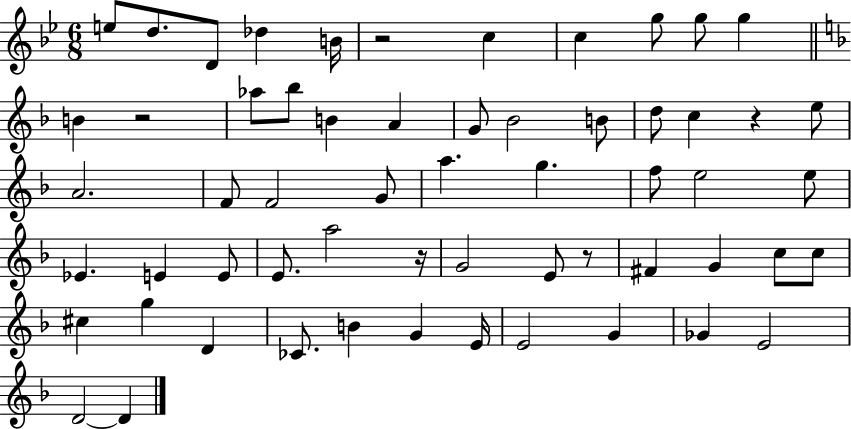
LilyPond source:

{
  \clef treble
  \numericTimeSignature
  \time 6/8
  \key bes \major
  e''8 d''8. d'8 des''4 b'16 | r2 c''4 | c''4 g''8 g''8 g''4 | \bar "||" \break \key f \major b'4 r2 | aes''8 bes''8 b'4 a'4 | g'8 bes'2 b'8 | d''8 c''4 r4 e''8 | \break a'2. | f'8 f'2 g'8 | a''4. g''4. | f''8 e''2 e''8 | \break ees'4. e'4 e'8 | e'8. a''2 r16 | g'2 e'8 r8 | fis'4 g'4 c''8 c''8 | \break cis''4 g''4 d'4 | ces'8. b'4 g'4 e'16 | e'2 g'4 | ges'4 e'2 | \break d'2~ d'4 | \bar "|."
}